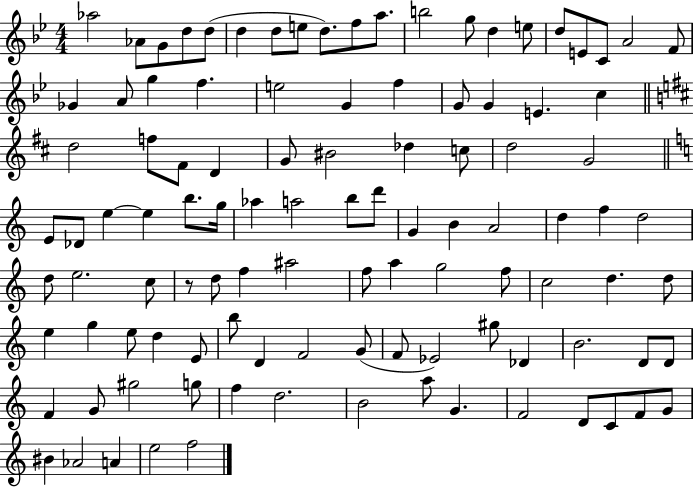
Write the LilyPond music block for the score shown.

{
  \clef treble
  \numericTimeSignature
  \time 4/4
  \key bes \major
  aes''2 aes'8 g'8 d''8 d''8( | d''4 d''8 e''8 d''8.) f''8 a''8. | b''2 g''8 d''4 e''8 | d''8 e'8 c'8 a'2 f'8 | \break ges'4 a'8 g''4 f''4. | e''2 g'4 f''4 | g'8 g'4 e'4. c''4 | \bar "||" \break \key d \major d''2 f''8 fis'8 d'4 | g'8 bis'2 des''4 c''8 | d''2 g'2 | \bar "||" \break \key c \major e'8 des'8 e''4~ e''4 b''8. g''16 | aes''4 a''2 b''8 d'''8 | g'4 b'4 a'2 | d''4 f''4 d''2 | \break d''8 e''2. c''8 | r8 d''8 f''4 ais''2 | f''8 a''4 g''2 f''8 | c''2 d''4. d''8 | \break e''4 g''4 e''8 d''4 e'8 | b''8 d'4 f'2 g'8( | f'8 ees'2) gis''8 des'4 | b'2. d'8 d'8 | \break f'4 g'8 gis''2 g''8 | f''4 d''2. | b'2 a''8 g'4. | f'2 d'8 c'8 f'8 g'8 | \break bis'4 aes'2 a'4 | e''2 f''2 | \bar "|."
}